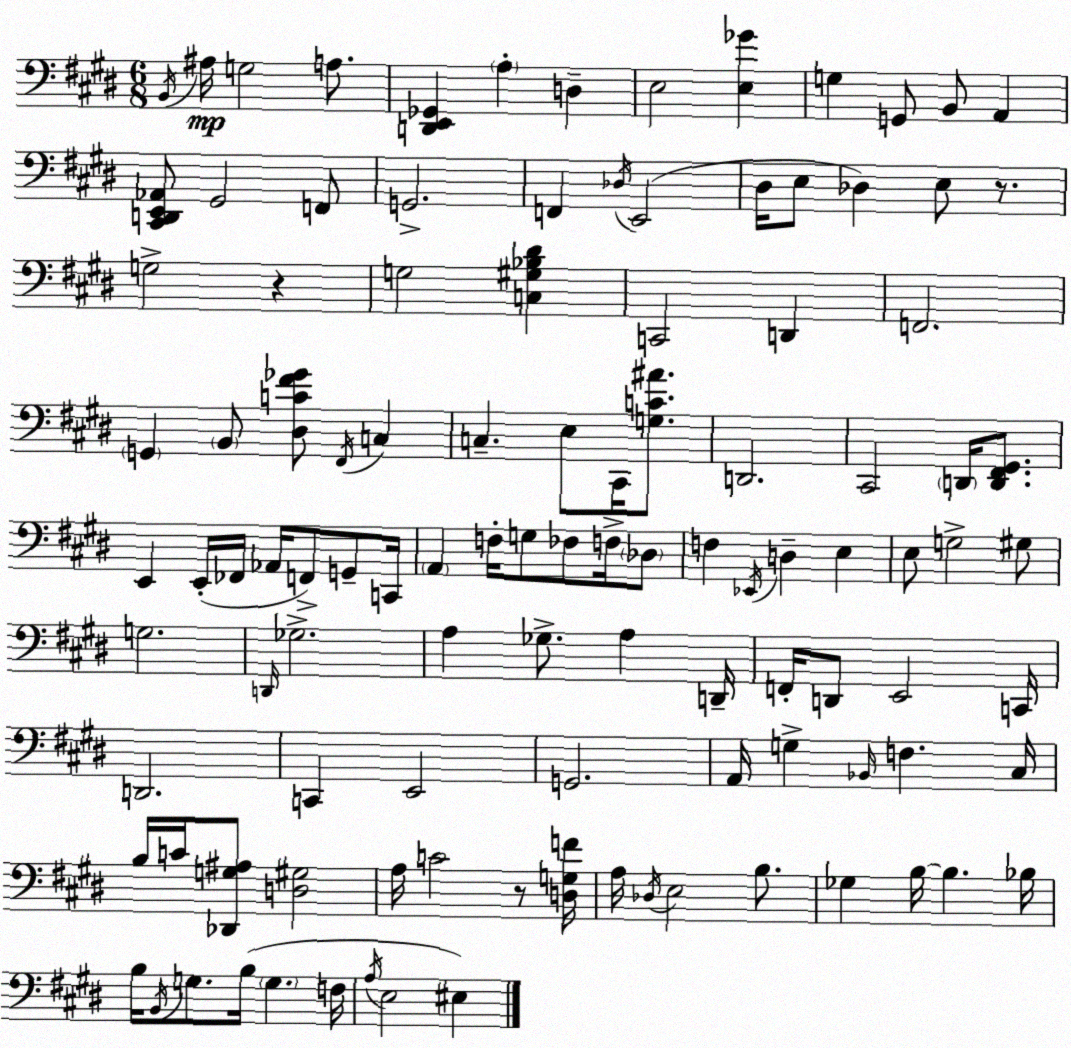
X:1
T:
M:6/8
L:1/8
K:E clef=bass
{/B,,/2} !mp!^A,/2 =G,4 =A,3/2 | [=D,,E,,_G,,]2 .A,2 !tenuto!=D,2 | E,4 [E,_G]2 | =G,2 =G,, B,, A,,2 |
[C,,=D,,E,,_A,,] G,,4 =F,, | !accent!=G,,6 | =F,,2 {/_D,/2} (E,,4 | D,/2 E, _D,2) E, z3/2 |
!accent!=G,4 z2 | =G,4 [=C,^G,_B,D]2 | =C,,4 =D,,2 | =F,,6 |
=G,,2 B,, [D,=CF_G] {/F,,/2} =C,2 | !tenuto!=C,3 E, ^C,,/2 [=G,=C^A]3/2 | =D,,6 | C,,4 =D,,/2 [=D,,F,,G,,]3/2 |
E,,2 (.E,,/2 _F,,/2 _A,,/2 !accent!=F,,) !tenuto!=G,, =C,,/2 | A,,2 .=F,/2 =G, _F, !accent!=F,/2 _D, | =F,2 {/_E,,/2} !tenuto!=D,2 =E,2 | E, !accent!=G,4 ^G, |
=G,6 | {=D,,/2} !accent!_G,6 | A,2 !accent!_G,3/2 A,2 !tenuto!=D,,/2 | .=F,,/2 =D,, E,,4 =C,,/2 |
=D,,6 | =C,,2 E,,4 | =G,,6 | A,,/2 !accent!=G,2 {_B,,/2} =F,3 C,/2 |
B,/2 =C/2 [_D,,=G,^A,] [=D,^G,]4 | A,/2 =C4 z [=D,=G,=F]/2 | A,/2 {/_D,/2} E,4 B,3/2 | _G,2 B,/2- B,3 _B,/2 |
B,/2 {/B,,/2} =G,3/2 (B,/2 =G,3 =F,/2 | {/A,/2} E,4 ^E,2) |]